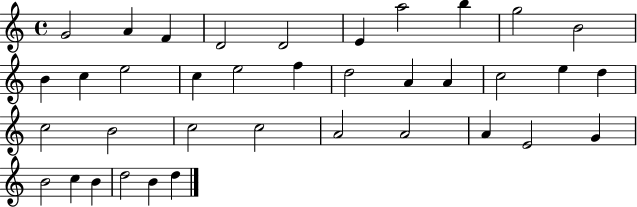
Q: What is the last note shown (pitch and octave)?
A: D5